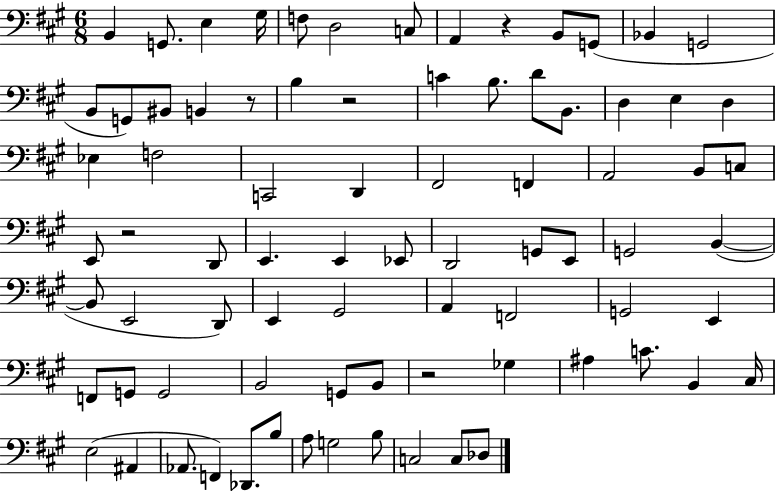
X:1
T:
M:6/8
L:1/8
K:A clef=bass
B,,2 =G,,3/2 E,2 ^G,/2 | =F, D,4 =C, | A,,2 z2 B,, (=G,, | _B,,2 =G,,4 |
B,, =G,,) ^B,, =B,,2 z | B,2 z4 | =C2 B,3/2 D B,,3/2 | D,2 E,2 D,2 |
_E,2 =F,4 | =C,,4 D,,2 | F,,4 =F,,2 | A,,4 B,, =C, |
E,, z4 D,, | E,,3 E,,2 _E,, | D,,4 =G,, E,, | =G,,4 (B,,2- |
B,, E,,4 D,,) | E,,2 G,,4 | A,,2 =F,,4 | =G,,4 E,,2 |
=F,, =G,, =G,,4 | B,,4 =G,, B,, | z4 _G,2 | ^A,2 =C3/2 B,,2 ^C,/2 |
(E,4 ^A,,2 | _A,,3/2 =F,,2) _D,,3/2 B, | A, =G,4 B, | =C,4 =C, _D, |]